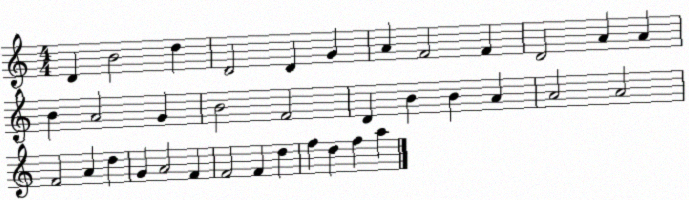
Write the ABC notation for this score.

X:1
T:
M:4/4
L:1/8
K:C
D2 B4 d2 | D4 D2 G2 | A2 F4 F2 | D4 A2 A2 |
B2 A4 G2 | B4 F4 | D2 B2 B2 A2 | A4 A4 |
F4 A2 d2 | G2 A4 F2 | F4 F2 d2 | f2 d2 f2 a2 |]